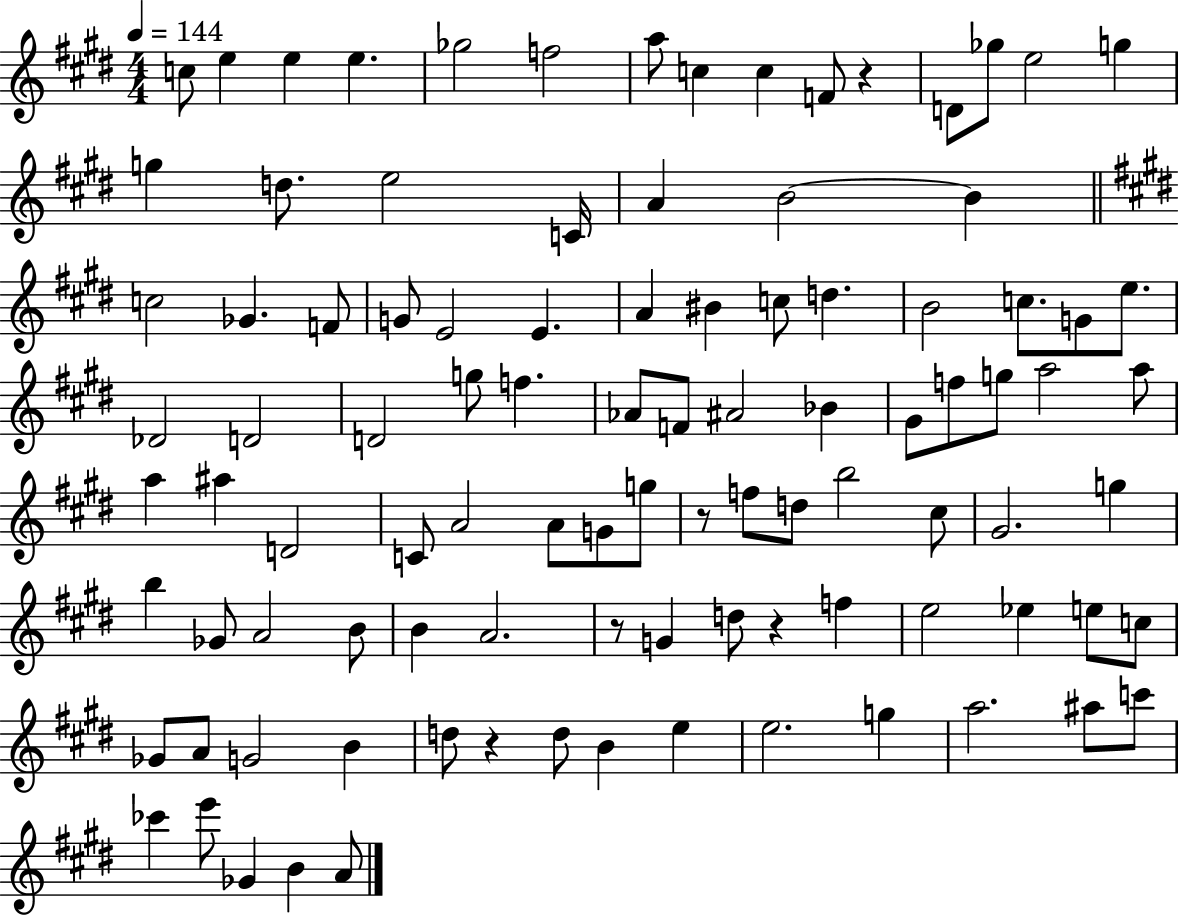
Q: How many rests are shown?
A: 5